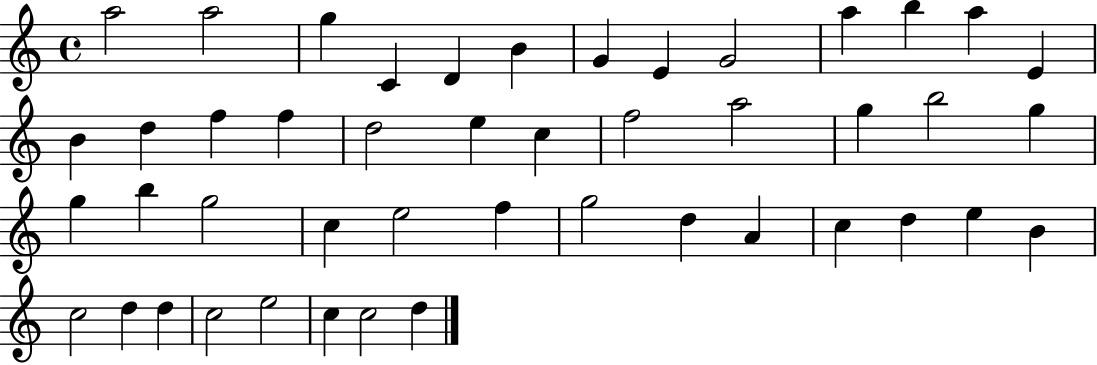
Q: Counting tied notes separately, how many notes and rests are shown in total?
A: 46